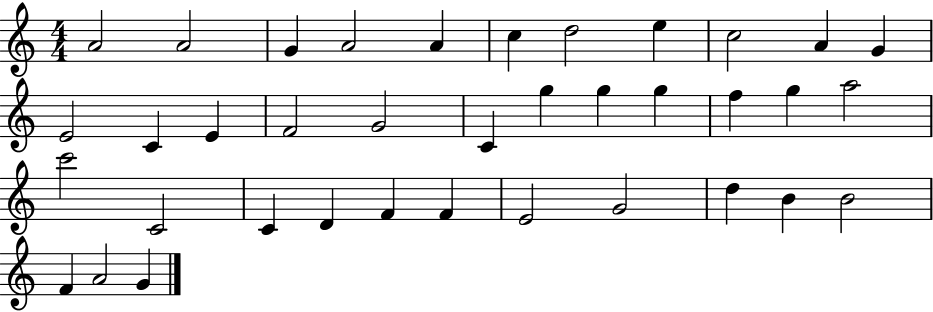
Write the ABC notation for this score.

X:1
T:
M:4/4
L:1/8
K:C
A4 A4 | G2 A4 A2 | c2 d4 e2 | c4 A2 G2 |
E4 C2 E2 | F4 G4 | C2 g2 g2 g2 | f2 g2 a4 |
c'4 C4 | C2 D2 F2 F2 | E4 G4 | d2 B2 B4 |
F2 A4 G2 |]